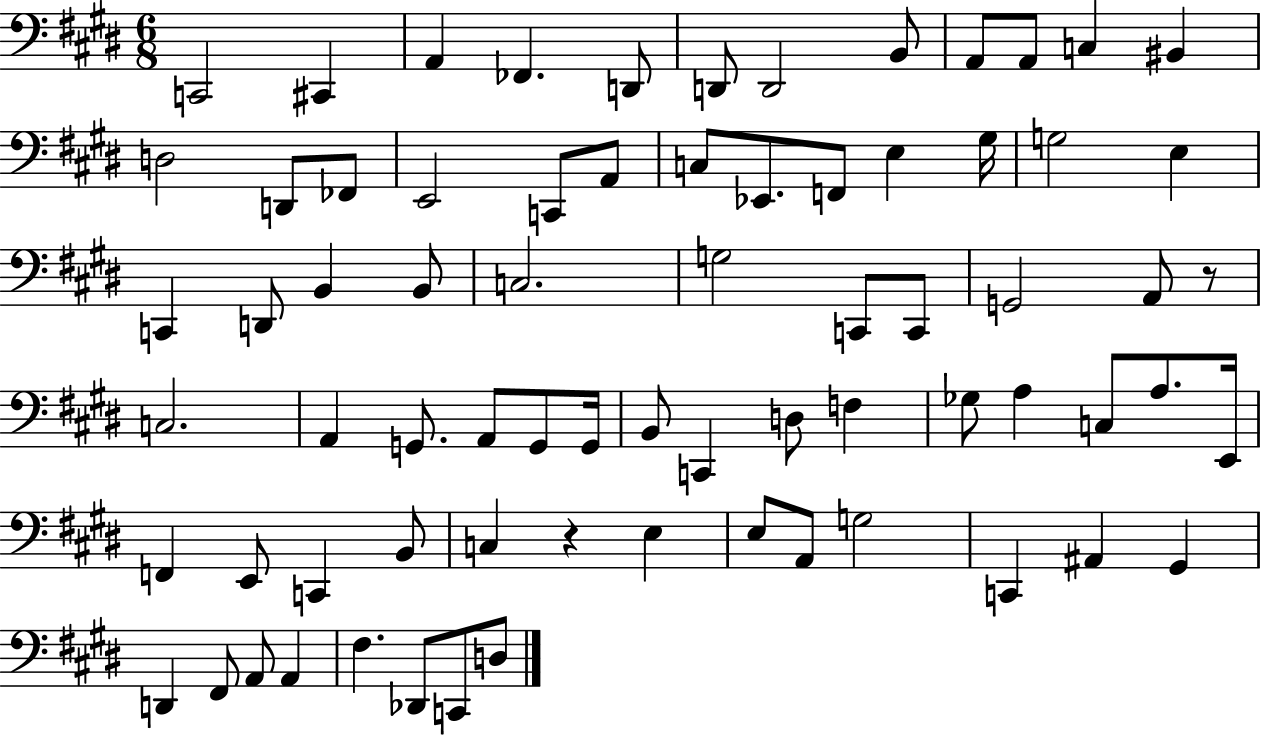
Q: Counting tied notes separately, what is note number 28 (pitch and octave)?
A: B2